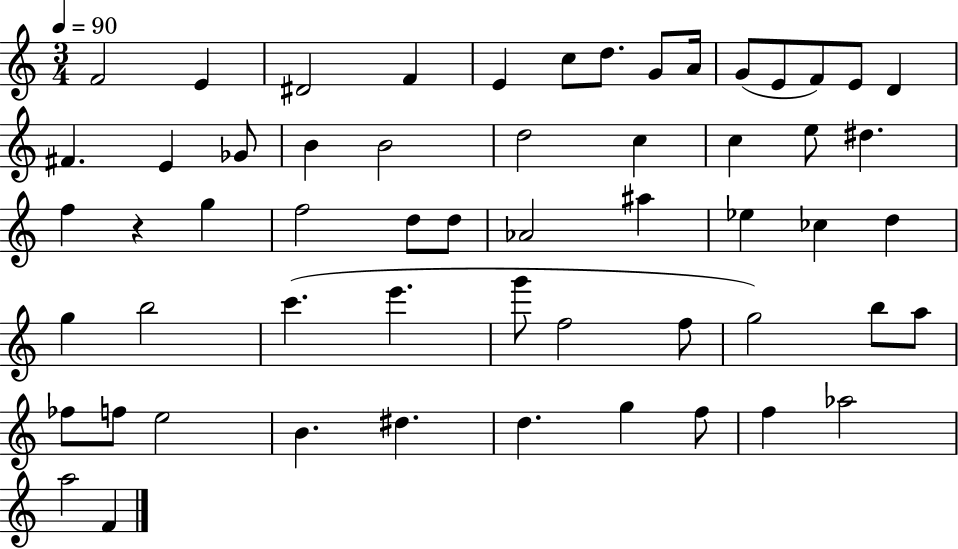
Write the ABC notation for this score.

X:1
T:
M:3/4
L:1/8
Q:1/4=90
K:C
F4 E2 | ^D4 F2 | E2 c d3/2 G A/2 | (G E F) E D2 |
^F3 E2 _G | B2 B4 | d4 c2 | c2 e ^d3 |
f2 z2 g2 | f4 d d | _A4 ^a2 | _e2 _c2 d2 |
g2 b4 | (c'3 e'3 | g' f4 f | g4) b a |
_f =f e4 | B3 ^d3 | d3 g2 f | f2 _a4 |
a4 F2 |]